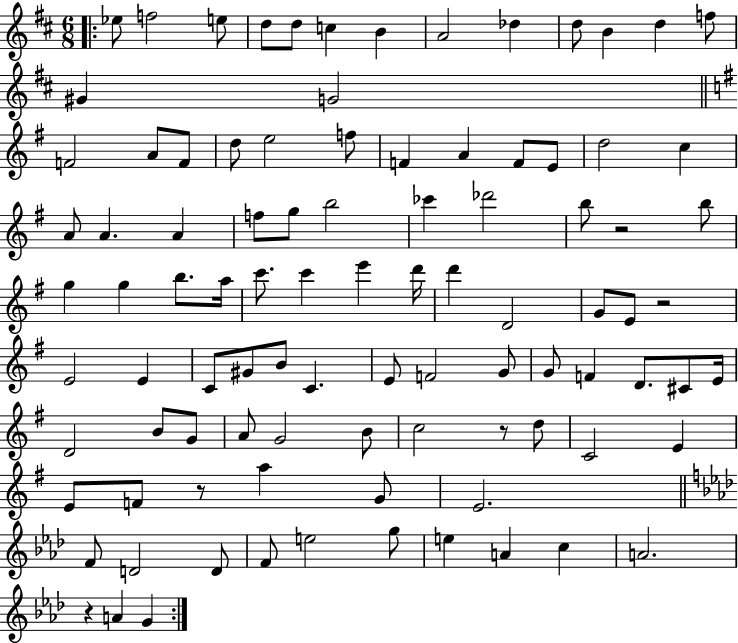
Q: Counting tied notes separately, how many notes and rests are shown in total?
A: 95